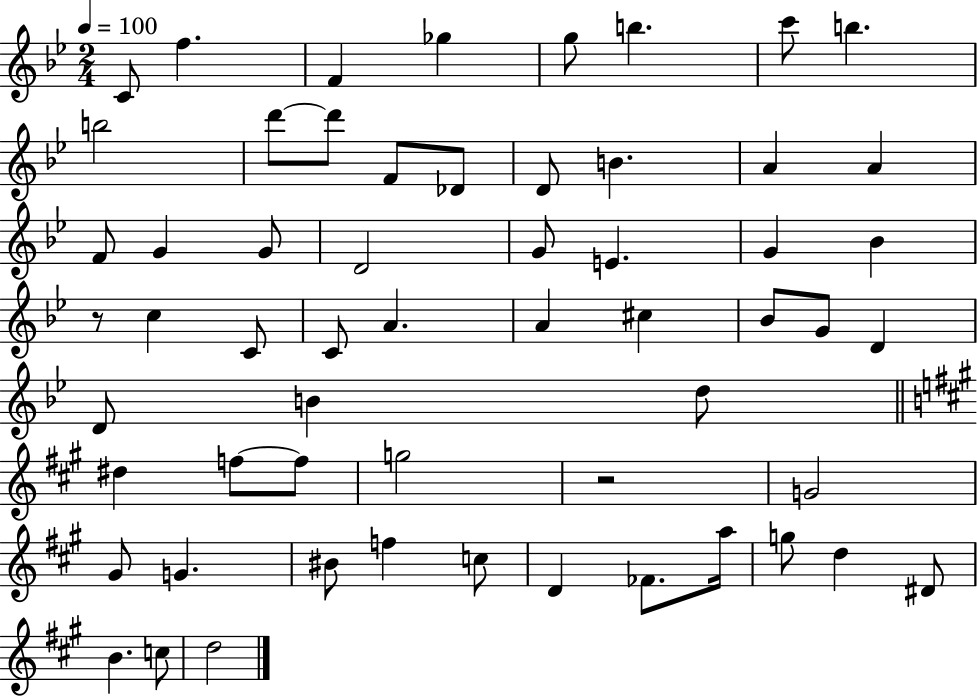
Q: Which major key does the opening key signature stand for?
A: Bb major